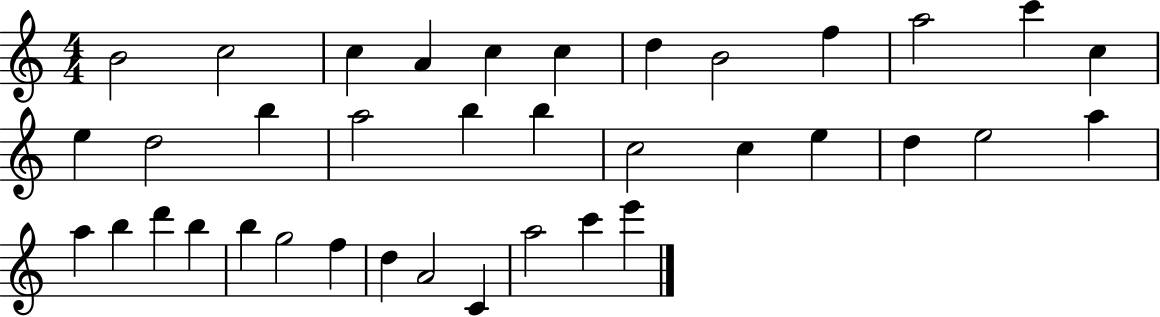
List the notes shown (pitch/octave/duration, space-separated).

B4/h C5/h C5/q A4/q C5/q C5/q D5/q B4/h F5/q A5/h C6/q C5/q E5/q D5/h B5/q A5/h B5/q B5/q C5/h C5/q E5/q D5/q E5/h A5/q A5/q B5/q D6/q B5/q B5/q G5/h F5/q D5/q A4/h C4/q A5/h C6/q E6/q